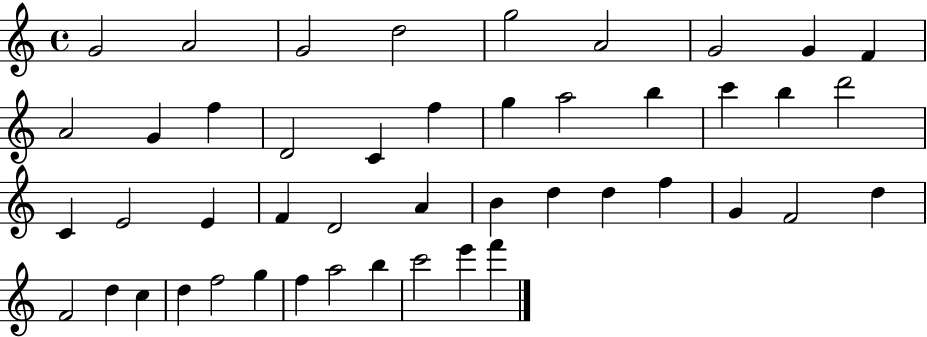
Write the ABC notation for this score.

X:1
T:
M:C
L:1/8
K:C
G4 A4 | G4 d4 | g4 A4 | G4 G2 F2 |
A4 G2 f2 | D4 C2 f2 | g2 a4 b2 | c'2 b2 d'4 |
C2 E4 E2 | F2 D4 A2 | B2 d2 d2 f2 | G2 F4 d2 |
F4 d2 c2 | d2 f4 g2 | f2 a4 b2 | c'4 e'2 f'2 |]